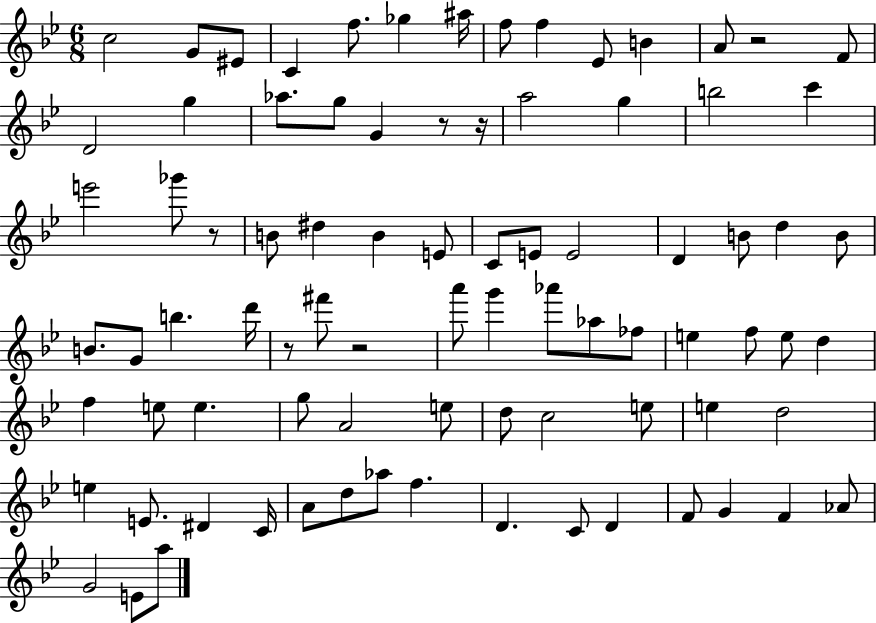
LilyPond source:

{
  \clef treble
  \numericTimeSignature
  \time 6/8
  \key bes \major
  c''2 g'8 eis'8 | c'4 f''8. ges''4 ais''16 | f''8 f''4 ees'8 b'4 | a'8 r2 f'8 | \break d'2 g''4 | aes''8. g''8 g'4 r8 r16 | a''2 g''4 | b''2 c'''4 | \break e'''2 ges'''8 r8 | b'8 dis''4 b'4 e'8 | c'8 e'8 e'2 | d'4 b'8 d''4 b'8 | \break b'8. g'8 b''4. d'''16 | r8 fis'''8 r2 | a'''8 g'''4 aes'''8 aes''8 fes''8 | e''4 f''8 e''8 d''4 | \break f''4 e''8 e''4. | g''8 a'2 e''8 | d''8 c''2 e''8 | e''4 d''2 | \break e''4 e'8. dis'4 c'16 | a'8 d''8 aes''8 f''4. | d'4. c'8 d'4 | f'8 g'4 f'4 aes'8 | \break g'2 e'8 a''8 | \bar "|."
}